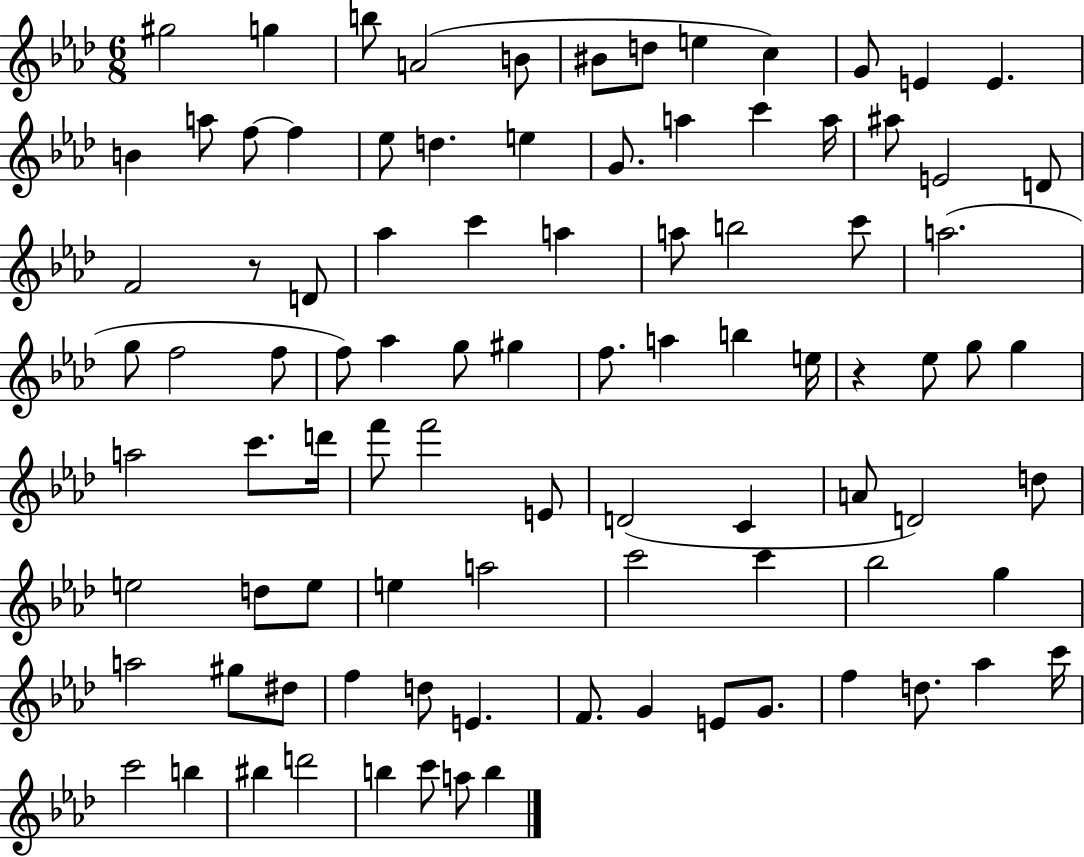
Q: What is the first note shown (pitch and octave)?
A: G#5